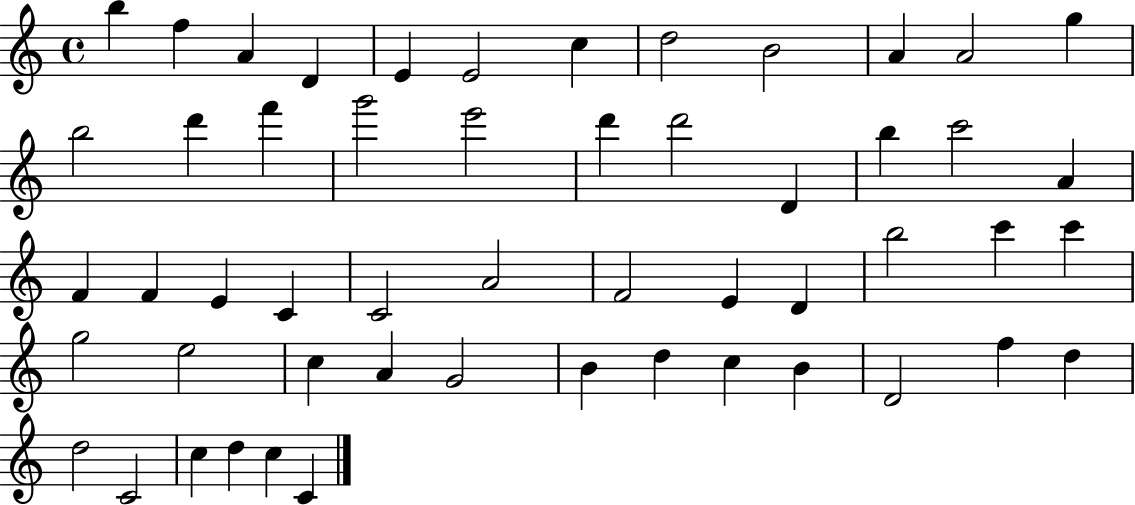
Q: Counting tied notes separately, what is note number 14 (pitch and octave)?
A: D6